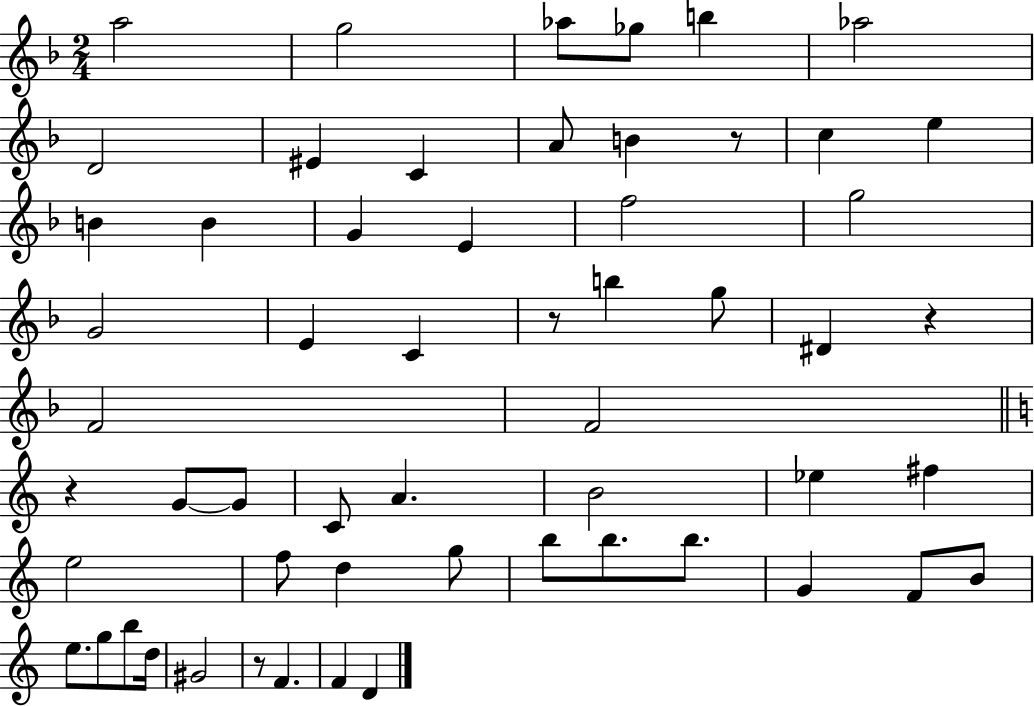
A5/h G5/h Ab5/e Gb5/e B5/q Ab5/h D4/h E#4/q C4/q A4/e B4/q R/e C5/q E5/q B4/q B4/q G4/q E4/q F5/h G5/h G4/h E4/q C4/q R/e B5/q G5/e D#4/q R/q F4/h F4/h R/q G4/e G4/e C4/e A4/q. B4/h Eb5/q F#5/q E5/h F5/e D5/q G5/e B5/e B5/e. B5/e. G4/q F4/e B4/e E5/e. G5/e B5/e D5/s G#4/h R/e F4/q. F4/q D4/q